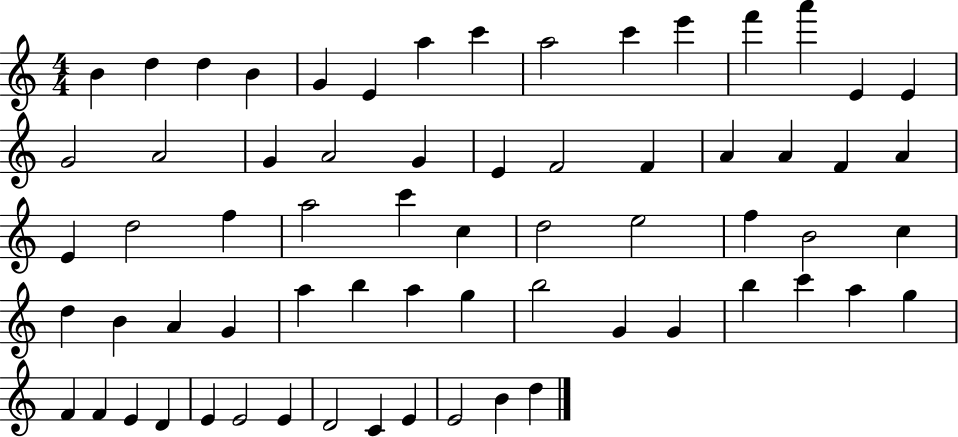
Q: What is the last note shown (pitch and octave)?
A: D5